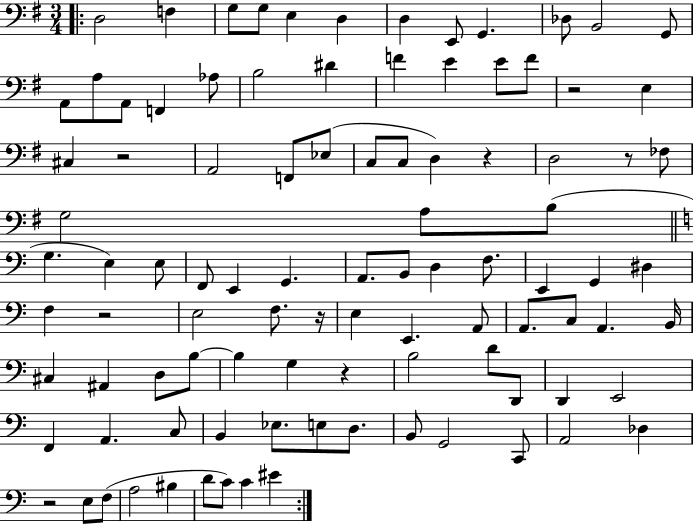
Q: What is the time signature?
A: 3/4